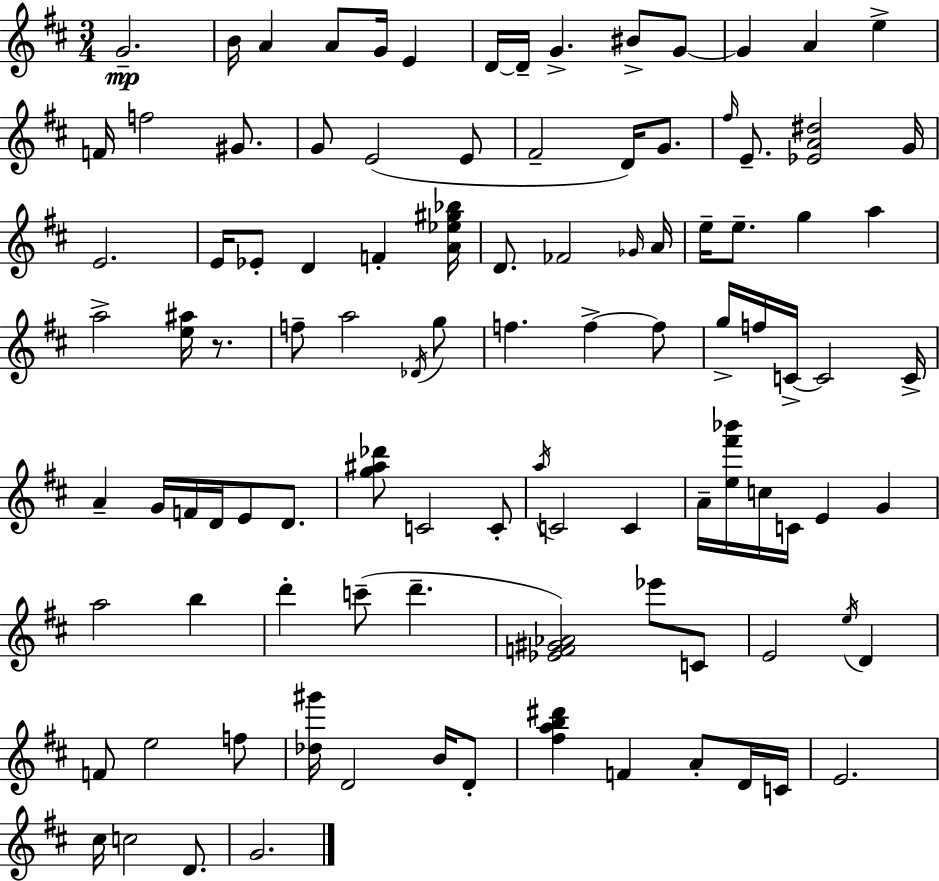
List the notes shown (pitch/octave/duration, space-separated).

G4/h. B4/s A4/q A4/e G4/s E4/q D4/s D4/s G4/q. B#4/e G4/e G4/q A4/q E5/q F4/s F5/h G#4/e. G4/e E4/h E4/e F#4/h D4/s G4/e. {F#5/s} E4/e. [Eb4,A4,D#5]/h G4/s E4/h. E4/s Eb4/e D4/q F4/q [A4,Eb5,G#5,Bb5]/s D4/e. Fb4/h {Gb4/s} A4/s E5/s E5/e. G5/q A5/q A5/h [E5,A#5]/s R/e. F5/e A5/h {Db4/s} G5/e F5/q. F5/q F5/e G5/s F5/s C4/s C4/h C4/s A4/q G4/s F4/s D4/s E4/e D4/e. [G5,A#5,Db6]/e C4/h C4/e {A5/s} C4/h C4/q A4/s [E5,F#6,Bb6]/s C5/s C4/s E4/q G4/q A5/h B5/q D6/q C6/e D6/q. [Eb4,F4,G#4,Ab4]/h Eb6/e C4/e E4/h {E5/s} D4/q F4/e E5/h F5/e [Db5,G#6]/s D4/h B4/s D4/e [F#5,A5,B5,D#6]/q F4/q A4/e D4/s C4/s E4/h. C#5/s C5/h D4/e. G4/h.